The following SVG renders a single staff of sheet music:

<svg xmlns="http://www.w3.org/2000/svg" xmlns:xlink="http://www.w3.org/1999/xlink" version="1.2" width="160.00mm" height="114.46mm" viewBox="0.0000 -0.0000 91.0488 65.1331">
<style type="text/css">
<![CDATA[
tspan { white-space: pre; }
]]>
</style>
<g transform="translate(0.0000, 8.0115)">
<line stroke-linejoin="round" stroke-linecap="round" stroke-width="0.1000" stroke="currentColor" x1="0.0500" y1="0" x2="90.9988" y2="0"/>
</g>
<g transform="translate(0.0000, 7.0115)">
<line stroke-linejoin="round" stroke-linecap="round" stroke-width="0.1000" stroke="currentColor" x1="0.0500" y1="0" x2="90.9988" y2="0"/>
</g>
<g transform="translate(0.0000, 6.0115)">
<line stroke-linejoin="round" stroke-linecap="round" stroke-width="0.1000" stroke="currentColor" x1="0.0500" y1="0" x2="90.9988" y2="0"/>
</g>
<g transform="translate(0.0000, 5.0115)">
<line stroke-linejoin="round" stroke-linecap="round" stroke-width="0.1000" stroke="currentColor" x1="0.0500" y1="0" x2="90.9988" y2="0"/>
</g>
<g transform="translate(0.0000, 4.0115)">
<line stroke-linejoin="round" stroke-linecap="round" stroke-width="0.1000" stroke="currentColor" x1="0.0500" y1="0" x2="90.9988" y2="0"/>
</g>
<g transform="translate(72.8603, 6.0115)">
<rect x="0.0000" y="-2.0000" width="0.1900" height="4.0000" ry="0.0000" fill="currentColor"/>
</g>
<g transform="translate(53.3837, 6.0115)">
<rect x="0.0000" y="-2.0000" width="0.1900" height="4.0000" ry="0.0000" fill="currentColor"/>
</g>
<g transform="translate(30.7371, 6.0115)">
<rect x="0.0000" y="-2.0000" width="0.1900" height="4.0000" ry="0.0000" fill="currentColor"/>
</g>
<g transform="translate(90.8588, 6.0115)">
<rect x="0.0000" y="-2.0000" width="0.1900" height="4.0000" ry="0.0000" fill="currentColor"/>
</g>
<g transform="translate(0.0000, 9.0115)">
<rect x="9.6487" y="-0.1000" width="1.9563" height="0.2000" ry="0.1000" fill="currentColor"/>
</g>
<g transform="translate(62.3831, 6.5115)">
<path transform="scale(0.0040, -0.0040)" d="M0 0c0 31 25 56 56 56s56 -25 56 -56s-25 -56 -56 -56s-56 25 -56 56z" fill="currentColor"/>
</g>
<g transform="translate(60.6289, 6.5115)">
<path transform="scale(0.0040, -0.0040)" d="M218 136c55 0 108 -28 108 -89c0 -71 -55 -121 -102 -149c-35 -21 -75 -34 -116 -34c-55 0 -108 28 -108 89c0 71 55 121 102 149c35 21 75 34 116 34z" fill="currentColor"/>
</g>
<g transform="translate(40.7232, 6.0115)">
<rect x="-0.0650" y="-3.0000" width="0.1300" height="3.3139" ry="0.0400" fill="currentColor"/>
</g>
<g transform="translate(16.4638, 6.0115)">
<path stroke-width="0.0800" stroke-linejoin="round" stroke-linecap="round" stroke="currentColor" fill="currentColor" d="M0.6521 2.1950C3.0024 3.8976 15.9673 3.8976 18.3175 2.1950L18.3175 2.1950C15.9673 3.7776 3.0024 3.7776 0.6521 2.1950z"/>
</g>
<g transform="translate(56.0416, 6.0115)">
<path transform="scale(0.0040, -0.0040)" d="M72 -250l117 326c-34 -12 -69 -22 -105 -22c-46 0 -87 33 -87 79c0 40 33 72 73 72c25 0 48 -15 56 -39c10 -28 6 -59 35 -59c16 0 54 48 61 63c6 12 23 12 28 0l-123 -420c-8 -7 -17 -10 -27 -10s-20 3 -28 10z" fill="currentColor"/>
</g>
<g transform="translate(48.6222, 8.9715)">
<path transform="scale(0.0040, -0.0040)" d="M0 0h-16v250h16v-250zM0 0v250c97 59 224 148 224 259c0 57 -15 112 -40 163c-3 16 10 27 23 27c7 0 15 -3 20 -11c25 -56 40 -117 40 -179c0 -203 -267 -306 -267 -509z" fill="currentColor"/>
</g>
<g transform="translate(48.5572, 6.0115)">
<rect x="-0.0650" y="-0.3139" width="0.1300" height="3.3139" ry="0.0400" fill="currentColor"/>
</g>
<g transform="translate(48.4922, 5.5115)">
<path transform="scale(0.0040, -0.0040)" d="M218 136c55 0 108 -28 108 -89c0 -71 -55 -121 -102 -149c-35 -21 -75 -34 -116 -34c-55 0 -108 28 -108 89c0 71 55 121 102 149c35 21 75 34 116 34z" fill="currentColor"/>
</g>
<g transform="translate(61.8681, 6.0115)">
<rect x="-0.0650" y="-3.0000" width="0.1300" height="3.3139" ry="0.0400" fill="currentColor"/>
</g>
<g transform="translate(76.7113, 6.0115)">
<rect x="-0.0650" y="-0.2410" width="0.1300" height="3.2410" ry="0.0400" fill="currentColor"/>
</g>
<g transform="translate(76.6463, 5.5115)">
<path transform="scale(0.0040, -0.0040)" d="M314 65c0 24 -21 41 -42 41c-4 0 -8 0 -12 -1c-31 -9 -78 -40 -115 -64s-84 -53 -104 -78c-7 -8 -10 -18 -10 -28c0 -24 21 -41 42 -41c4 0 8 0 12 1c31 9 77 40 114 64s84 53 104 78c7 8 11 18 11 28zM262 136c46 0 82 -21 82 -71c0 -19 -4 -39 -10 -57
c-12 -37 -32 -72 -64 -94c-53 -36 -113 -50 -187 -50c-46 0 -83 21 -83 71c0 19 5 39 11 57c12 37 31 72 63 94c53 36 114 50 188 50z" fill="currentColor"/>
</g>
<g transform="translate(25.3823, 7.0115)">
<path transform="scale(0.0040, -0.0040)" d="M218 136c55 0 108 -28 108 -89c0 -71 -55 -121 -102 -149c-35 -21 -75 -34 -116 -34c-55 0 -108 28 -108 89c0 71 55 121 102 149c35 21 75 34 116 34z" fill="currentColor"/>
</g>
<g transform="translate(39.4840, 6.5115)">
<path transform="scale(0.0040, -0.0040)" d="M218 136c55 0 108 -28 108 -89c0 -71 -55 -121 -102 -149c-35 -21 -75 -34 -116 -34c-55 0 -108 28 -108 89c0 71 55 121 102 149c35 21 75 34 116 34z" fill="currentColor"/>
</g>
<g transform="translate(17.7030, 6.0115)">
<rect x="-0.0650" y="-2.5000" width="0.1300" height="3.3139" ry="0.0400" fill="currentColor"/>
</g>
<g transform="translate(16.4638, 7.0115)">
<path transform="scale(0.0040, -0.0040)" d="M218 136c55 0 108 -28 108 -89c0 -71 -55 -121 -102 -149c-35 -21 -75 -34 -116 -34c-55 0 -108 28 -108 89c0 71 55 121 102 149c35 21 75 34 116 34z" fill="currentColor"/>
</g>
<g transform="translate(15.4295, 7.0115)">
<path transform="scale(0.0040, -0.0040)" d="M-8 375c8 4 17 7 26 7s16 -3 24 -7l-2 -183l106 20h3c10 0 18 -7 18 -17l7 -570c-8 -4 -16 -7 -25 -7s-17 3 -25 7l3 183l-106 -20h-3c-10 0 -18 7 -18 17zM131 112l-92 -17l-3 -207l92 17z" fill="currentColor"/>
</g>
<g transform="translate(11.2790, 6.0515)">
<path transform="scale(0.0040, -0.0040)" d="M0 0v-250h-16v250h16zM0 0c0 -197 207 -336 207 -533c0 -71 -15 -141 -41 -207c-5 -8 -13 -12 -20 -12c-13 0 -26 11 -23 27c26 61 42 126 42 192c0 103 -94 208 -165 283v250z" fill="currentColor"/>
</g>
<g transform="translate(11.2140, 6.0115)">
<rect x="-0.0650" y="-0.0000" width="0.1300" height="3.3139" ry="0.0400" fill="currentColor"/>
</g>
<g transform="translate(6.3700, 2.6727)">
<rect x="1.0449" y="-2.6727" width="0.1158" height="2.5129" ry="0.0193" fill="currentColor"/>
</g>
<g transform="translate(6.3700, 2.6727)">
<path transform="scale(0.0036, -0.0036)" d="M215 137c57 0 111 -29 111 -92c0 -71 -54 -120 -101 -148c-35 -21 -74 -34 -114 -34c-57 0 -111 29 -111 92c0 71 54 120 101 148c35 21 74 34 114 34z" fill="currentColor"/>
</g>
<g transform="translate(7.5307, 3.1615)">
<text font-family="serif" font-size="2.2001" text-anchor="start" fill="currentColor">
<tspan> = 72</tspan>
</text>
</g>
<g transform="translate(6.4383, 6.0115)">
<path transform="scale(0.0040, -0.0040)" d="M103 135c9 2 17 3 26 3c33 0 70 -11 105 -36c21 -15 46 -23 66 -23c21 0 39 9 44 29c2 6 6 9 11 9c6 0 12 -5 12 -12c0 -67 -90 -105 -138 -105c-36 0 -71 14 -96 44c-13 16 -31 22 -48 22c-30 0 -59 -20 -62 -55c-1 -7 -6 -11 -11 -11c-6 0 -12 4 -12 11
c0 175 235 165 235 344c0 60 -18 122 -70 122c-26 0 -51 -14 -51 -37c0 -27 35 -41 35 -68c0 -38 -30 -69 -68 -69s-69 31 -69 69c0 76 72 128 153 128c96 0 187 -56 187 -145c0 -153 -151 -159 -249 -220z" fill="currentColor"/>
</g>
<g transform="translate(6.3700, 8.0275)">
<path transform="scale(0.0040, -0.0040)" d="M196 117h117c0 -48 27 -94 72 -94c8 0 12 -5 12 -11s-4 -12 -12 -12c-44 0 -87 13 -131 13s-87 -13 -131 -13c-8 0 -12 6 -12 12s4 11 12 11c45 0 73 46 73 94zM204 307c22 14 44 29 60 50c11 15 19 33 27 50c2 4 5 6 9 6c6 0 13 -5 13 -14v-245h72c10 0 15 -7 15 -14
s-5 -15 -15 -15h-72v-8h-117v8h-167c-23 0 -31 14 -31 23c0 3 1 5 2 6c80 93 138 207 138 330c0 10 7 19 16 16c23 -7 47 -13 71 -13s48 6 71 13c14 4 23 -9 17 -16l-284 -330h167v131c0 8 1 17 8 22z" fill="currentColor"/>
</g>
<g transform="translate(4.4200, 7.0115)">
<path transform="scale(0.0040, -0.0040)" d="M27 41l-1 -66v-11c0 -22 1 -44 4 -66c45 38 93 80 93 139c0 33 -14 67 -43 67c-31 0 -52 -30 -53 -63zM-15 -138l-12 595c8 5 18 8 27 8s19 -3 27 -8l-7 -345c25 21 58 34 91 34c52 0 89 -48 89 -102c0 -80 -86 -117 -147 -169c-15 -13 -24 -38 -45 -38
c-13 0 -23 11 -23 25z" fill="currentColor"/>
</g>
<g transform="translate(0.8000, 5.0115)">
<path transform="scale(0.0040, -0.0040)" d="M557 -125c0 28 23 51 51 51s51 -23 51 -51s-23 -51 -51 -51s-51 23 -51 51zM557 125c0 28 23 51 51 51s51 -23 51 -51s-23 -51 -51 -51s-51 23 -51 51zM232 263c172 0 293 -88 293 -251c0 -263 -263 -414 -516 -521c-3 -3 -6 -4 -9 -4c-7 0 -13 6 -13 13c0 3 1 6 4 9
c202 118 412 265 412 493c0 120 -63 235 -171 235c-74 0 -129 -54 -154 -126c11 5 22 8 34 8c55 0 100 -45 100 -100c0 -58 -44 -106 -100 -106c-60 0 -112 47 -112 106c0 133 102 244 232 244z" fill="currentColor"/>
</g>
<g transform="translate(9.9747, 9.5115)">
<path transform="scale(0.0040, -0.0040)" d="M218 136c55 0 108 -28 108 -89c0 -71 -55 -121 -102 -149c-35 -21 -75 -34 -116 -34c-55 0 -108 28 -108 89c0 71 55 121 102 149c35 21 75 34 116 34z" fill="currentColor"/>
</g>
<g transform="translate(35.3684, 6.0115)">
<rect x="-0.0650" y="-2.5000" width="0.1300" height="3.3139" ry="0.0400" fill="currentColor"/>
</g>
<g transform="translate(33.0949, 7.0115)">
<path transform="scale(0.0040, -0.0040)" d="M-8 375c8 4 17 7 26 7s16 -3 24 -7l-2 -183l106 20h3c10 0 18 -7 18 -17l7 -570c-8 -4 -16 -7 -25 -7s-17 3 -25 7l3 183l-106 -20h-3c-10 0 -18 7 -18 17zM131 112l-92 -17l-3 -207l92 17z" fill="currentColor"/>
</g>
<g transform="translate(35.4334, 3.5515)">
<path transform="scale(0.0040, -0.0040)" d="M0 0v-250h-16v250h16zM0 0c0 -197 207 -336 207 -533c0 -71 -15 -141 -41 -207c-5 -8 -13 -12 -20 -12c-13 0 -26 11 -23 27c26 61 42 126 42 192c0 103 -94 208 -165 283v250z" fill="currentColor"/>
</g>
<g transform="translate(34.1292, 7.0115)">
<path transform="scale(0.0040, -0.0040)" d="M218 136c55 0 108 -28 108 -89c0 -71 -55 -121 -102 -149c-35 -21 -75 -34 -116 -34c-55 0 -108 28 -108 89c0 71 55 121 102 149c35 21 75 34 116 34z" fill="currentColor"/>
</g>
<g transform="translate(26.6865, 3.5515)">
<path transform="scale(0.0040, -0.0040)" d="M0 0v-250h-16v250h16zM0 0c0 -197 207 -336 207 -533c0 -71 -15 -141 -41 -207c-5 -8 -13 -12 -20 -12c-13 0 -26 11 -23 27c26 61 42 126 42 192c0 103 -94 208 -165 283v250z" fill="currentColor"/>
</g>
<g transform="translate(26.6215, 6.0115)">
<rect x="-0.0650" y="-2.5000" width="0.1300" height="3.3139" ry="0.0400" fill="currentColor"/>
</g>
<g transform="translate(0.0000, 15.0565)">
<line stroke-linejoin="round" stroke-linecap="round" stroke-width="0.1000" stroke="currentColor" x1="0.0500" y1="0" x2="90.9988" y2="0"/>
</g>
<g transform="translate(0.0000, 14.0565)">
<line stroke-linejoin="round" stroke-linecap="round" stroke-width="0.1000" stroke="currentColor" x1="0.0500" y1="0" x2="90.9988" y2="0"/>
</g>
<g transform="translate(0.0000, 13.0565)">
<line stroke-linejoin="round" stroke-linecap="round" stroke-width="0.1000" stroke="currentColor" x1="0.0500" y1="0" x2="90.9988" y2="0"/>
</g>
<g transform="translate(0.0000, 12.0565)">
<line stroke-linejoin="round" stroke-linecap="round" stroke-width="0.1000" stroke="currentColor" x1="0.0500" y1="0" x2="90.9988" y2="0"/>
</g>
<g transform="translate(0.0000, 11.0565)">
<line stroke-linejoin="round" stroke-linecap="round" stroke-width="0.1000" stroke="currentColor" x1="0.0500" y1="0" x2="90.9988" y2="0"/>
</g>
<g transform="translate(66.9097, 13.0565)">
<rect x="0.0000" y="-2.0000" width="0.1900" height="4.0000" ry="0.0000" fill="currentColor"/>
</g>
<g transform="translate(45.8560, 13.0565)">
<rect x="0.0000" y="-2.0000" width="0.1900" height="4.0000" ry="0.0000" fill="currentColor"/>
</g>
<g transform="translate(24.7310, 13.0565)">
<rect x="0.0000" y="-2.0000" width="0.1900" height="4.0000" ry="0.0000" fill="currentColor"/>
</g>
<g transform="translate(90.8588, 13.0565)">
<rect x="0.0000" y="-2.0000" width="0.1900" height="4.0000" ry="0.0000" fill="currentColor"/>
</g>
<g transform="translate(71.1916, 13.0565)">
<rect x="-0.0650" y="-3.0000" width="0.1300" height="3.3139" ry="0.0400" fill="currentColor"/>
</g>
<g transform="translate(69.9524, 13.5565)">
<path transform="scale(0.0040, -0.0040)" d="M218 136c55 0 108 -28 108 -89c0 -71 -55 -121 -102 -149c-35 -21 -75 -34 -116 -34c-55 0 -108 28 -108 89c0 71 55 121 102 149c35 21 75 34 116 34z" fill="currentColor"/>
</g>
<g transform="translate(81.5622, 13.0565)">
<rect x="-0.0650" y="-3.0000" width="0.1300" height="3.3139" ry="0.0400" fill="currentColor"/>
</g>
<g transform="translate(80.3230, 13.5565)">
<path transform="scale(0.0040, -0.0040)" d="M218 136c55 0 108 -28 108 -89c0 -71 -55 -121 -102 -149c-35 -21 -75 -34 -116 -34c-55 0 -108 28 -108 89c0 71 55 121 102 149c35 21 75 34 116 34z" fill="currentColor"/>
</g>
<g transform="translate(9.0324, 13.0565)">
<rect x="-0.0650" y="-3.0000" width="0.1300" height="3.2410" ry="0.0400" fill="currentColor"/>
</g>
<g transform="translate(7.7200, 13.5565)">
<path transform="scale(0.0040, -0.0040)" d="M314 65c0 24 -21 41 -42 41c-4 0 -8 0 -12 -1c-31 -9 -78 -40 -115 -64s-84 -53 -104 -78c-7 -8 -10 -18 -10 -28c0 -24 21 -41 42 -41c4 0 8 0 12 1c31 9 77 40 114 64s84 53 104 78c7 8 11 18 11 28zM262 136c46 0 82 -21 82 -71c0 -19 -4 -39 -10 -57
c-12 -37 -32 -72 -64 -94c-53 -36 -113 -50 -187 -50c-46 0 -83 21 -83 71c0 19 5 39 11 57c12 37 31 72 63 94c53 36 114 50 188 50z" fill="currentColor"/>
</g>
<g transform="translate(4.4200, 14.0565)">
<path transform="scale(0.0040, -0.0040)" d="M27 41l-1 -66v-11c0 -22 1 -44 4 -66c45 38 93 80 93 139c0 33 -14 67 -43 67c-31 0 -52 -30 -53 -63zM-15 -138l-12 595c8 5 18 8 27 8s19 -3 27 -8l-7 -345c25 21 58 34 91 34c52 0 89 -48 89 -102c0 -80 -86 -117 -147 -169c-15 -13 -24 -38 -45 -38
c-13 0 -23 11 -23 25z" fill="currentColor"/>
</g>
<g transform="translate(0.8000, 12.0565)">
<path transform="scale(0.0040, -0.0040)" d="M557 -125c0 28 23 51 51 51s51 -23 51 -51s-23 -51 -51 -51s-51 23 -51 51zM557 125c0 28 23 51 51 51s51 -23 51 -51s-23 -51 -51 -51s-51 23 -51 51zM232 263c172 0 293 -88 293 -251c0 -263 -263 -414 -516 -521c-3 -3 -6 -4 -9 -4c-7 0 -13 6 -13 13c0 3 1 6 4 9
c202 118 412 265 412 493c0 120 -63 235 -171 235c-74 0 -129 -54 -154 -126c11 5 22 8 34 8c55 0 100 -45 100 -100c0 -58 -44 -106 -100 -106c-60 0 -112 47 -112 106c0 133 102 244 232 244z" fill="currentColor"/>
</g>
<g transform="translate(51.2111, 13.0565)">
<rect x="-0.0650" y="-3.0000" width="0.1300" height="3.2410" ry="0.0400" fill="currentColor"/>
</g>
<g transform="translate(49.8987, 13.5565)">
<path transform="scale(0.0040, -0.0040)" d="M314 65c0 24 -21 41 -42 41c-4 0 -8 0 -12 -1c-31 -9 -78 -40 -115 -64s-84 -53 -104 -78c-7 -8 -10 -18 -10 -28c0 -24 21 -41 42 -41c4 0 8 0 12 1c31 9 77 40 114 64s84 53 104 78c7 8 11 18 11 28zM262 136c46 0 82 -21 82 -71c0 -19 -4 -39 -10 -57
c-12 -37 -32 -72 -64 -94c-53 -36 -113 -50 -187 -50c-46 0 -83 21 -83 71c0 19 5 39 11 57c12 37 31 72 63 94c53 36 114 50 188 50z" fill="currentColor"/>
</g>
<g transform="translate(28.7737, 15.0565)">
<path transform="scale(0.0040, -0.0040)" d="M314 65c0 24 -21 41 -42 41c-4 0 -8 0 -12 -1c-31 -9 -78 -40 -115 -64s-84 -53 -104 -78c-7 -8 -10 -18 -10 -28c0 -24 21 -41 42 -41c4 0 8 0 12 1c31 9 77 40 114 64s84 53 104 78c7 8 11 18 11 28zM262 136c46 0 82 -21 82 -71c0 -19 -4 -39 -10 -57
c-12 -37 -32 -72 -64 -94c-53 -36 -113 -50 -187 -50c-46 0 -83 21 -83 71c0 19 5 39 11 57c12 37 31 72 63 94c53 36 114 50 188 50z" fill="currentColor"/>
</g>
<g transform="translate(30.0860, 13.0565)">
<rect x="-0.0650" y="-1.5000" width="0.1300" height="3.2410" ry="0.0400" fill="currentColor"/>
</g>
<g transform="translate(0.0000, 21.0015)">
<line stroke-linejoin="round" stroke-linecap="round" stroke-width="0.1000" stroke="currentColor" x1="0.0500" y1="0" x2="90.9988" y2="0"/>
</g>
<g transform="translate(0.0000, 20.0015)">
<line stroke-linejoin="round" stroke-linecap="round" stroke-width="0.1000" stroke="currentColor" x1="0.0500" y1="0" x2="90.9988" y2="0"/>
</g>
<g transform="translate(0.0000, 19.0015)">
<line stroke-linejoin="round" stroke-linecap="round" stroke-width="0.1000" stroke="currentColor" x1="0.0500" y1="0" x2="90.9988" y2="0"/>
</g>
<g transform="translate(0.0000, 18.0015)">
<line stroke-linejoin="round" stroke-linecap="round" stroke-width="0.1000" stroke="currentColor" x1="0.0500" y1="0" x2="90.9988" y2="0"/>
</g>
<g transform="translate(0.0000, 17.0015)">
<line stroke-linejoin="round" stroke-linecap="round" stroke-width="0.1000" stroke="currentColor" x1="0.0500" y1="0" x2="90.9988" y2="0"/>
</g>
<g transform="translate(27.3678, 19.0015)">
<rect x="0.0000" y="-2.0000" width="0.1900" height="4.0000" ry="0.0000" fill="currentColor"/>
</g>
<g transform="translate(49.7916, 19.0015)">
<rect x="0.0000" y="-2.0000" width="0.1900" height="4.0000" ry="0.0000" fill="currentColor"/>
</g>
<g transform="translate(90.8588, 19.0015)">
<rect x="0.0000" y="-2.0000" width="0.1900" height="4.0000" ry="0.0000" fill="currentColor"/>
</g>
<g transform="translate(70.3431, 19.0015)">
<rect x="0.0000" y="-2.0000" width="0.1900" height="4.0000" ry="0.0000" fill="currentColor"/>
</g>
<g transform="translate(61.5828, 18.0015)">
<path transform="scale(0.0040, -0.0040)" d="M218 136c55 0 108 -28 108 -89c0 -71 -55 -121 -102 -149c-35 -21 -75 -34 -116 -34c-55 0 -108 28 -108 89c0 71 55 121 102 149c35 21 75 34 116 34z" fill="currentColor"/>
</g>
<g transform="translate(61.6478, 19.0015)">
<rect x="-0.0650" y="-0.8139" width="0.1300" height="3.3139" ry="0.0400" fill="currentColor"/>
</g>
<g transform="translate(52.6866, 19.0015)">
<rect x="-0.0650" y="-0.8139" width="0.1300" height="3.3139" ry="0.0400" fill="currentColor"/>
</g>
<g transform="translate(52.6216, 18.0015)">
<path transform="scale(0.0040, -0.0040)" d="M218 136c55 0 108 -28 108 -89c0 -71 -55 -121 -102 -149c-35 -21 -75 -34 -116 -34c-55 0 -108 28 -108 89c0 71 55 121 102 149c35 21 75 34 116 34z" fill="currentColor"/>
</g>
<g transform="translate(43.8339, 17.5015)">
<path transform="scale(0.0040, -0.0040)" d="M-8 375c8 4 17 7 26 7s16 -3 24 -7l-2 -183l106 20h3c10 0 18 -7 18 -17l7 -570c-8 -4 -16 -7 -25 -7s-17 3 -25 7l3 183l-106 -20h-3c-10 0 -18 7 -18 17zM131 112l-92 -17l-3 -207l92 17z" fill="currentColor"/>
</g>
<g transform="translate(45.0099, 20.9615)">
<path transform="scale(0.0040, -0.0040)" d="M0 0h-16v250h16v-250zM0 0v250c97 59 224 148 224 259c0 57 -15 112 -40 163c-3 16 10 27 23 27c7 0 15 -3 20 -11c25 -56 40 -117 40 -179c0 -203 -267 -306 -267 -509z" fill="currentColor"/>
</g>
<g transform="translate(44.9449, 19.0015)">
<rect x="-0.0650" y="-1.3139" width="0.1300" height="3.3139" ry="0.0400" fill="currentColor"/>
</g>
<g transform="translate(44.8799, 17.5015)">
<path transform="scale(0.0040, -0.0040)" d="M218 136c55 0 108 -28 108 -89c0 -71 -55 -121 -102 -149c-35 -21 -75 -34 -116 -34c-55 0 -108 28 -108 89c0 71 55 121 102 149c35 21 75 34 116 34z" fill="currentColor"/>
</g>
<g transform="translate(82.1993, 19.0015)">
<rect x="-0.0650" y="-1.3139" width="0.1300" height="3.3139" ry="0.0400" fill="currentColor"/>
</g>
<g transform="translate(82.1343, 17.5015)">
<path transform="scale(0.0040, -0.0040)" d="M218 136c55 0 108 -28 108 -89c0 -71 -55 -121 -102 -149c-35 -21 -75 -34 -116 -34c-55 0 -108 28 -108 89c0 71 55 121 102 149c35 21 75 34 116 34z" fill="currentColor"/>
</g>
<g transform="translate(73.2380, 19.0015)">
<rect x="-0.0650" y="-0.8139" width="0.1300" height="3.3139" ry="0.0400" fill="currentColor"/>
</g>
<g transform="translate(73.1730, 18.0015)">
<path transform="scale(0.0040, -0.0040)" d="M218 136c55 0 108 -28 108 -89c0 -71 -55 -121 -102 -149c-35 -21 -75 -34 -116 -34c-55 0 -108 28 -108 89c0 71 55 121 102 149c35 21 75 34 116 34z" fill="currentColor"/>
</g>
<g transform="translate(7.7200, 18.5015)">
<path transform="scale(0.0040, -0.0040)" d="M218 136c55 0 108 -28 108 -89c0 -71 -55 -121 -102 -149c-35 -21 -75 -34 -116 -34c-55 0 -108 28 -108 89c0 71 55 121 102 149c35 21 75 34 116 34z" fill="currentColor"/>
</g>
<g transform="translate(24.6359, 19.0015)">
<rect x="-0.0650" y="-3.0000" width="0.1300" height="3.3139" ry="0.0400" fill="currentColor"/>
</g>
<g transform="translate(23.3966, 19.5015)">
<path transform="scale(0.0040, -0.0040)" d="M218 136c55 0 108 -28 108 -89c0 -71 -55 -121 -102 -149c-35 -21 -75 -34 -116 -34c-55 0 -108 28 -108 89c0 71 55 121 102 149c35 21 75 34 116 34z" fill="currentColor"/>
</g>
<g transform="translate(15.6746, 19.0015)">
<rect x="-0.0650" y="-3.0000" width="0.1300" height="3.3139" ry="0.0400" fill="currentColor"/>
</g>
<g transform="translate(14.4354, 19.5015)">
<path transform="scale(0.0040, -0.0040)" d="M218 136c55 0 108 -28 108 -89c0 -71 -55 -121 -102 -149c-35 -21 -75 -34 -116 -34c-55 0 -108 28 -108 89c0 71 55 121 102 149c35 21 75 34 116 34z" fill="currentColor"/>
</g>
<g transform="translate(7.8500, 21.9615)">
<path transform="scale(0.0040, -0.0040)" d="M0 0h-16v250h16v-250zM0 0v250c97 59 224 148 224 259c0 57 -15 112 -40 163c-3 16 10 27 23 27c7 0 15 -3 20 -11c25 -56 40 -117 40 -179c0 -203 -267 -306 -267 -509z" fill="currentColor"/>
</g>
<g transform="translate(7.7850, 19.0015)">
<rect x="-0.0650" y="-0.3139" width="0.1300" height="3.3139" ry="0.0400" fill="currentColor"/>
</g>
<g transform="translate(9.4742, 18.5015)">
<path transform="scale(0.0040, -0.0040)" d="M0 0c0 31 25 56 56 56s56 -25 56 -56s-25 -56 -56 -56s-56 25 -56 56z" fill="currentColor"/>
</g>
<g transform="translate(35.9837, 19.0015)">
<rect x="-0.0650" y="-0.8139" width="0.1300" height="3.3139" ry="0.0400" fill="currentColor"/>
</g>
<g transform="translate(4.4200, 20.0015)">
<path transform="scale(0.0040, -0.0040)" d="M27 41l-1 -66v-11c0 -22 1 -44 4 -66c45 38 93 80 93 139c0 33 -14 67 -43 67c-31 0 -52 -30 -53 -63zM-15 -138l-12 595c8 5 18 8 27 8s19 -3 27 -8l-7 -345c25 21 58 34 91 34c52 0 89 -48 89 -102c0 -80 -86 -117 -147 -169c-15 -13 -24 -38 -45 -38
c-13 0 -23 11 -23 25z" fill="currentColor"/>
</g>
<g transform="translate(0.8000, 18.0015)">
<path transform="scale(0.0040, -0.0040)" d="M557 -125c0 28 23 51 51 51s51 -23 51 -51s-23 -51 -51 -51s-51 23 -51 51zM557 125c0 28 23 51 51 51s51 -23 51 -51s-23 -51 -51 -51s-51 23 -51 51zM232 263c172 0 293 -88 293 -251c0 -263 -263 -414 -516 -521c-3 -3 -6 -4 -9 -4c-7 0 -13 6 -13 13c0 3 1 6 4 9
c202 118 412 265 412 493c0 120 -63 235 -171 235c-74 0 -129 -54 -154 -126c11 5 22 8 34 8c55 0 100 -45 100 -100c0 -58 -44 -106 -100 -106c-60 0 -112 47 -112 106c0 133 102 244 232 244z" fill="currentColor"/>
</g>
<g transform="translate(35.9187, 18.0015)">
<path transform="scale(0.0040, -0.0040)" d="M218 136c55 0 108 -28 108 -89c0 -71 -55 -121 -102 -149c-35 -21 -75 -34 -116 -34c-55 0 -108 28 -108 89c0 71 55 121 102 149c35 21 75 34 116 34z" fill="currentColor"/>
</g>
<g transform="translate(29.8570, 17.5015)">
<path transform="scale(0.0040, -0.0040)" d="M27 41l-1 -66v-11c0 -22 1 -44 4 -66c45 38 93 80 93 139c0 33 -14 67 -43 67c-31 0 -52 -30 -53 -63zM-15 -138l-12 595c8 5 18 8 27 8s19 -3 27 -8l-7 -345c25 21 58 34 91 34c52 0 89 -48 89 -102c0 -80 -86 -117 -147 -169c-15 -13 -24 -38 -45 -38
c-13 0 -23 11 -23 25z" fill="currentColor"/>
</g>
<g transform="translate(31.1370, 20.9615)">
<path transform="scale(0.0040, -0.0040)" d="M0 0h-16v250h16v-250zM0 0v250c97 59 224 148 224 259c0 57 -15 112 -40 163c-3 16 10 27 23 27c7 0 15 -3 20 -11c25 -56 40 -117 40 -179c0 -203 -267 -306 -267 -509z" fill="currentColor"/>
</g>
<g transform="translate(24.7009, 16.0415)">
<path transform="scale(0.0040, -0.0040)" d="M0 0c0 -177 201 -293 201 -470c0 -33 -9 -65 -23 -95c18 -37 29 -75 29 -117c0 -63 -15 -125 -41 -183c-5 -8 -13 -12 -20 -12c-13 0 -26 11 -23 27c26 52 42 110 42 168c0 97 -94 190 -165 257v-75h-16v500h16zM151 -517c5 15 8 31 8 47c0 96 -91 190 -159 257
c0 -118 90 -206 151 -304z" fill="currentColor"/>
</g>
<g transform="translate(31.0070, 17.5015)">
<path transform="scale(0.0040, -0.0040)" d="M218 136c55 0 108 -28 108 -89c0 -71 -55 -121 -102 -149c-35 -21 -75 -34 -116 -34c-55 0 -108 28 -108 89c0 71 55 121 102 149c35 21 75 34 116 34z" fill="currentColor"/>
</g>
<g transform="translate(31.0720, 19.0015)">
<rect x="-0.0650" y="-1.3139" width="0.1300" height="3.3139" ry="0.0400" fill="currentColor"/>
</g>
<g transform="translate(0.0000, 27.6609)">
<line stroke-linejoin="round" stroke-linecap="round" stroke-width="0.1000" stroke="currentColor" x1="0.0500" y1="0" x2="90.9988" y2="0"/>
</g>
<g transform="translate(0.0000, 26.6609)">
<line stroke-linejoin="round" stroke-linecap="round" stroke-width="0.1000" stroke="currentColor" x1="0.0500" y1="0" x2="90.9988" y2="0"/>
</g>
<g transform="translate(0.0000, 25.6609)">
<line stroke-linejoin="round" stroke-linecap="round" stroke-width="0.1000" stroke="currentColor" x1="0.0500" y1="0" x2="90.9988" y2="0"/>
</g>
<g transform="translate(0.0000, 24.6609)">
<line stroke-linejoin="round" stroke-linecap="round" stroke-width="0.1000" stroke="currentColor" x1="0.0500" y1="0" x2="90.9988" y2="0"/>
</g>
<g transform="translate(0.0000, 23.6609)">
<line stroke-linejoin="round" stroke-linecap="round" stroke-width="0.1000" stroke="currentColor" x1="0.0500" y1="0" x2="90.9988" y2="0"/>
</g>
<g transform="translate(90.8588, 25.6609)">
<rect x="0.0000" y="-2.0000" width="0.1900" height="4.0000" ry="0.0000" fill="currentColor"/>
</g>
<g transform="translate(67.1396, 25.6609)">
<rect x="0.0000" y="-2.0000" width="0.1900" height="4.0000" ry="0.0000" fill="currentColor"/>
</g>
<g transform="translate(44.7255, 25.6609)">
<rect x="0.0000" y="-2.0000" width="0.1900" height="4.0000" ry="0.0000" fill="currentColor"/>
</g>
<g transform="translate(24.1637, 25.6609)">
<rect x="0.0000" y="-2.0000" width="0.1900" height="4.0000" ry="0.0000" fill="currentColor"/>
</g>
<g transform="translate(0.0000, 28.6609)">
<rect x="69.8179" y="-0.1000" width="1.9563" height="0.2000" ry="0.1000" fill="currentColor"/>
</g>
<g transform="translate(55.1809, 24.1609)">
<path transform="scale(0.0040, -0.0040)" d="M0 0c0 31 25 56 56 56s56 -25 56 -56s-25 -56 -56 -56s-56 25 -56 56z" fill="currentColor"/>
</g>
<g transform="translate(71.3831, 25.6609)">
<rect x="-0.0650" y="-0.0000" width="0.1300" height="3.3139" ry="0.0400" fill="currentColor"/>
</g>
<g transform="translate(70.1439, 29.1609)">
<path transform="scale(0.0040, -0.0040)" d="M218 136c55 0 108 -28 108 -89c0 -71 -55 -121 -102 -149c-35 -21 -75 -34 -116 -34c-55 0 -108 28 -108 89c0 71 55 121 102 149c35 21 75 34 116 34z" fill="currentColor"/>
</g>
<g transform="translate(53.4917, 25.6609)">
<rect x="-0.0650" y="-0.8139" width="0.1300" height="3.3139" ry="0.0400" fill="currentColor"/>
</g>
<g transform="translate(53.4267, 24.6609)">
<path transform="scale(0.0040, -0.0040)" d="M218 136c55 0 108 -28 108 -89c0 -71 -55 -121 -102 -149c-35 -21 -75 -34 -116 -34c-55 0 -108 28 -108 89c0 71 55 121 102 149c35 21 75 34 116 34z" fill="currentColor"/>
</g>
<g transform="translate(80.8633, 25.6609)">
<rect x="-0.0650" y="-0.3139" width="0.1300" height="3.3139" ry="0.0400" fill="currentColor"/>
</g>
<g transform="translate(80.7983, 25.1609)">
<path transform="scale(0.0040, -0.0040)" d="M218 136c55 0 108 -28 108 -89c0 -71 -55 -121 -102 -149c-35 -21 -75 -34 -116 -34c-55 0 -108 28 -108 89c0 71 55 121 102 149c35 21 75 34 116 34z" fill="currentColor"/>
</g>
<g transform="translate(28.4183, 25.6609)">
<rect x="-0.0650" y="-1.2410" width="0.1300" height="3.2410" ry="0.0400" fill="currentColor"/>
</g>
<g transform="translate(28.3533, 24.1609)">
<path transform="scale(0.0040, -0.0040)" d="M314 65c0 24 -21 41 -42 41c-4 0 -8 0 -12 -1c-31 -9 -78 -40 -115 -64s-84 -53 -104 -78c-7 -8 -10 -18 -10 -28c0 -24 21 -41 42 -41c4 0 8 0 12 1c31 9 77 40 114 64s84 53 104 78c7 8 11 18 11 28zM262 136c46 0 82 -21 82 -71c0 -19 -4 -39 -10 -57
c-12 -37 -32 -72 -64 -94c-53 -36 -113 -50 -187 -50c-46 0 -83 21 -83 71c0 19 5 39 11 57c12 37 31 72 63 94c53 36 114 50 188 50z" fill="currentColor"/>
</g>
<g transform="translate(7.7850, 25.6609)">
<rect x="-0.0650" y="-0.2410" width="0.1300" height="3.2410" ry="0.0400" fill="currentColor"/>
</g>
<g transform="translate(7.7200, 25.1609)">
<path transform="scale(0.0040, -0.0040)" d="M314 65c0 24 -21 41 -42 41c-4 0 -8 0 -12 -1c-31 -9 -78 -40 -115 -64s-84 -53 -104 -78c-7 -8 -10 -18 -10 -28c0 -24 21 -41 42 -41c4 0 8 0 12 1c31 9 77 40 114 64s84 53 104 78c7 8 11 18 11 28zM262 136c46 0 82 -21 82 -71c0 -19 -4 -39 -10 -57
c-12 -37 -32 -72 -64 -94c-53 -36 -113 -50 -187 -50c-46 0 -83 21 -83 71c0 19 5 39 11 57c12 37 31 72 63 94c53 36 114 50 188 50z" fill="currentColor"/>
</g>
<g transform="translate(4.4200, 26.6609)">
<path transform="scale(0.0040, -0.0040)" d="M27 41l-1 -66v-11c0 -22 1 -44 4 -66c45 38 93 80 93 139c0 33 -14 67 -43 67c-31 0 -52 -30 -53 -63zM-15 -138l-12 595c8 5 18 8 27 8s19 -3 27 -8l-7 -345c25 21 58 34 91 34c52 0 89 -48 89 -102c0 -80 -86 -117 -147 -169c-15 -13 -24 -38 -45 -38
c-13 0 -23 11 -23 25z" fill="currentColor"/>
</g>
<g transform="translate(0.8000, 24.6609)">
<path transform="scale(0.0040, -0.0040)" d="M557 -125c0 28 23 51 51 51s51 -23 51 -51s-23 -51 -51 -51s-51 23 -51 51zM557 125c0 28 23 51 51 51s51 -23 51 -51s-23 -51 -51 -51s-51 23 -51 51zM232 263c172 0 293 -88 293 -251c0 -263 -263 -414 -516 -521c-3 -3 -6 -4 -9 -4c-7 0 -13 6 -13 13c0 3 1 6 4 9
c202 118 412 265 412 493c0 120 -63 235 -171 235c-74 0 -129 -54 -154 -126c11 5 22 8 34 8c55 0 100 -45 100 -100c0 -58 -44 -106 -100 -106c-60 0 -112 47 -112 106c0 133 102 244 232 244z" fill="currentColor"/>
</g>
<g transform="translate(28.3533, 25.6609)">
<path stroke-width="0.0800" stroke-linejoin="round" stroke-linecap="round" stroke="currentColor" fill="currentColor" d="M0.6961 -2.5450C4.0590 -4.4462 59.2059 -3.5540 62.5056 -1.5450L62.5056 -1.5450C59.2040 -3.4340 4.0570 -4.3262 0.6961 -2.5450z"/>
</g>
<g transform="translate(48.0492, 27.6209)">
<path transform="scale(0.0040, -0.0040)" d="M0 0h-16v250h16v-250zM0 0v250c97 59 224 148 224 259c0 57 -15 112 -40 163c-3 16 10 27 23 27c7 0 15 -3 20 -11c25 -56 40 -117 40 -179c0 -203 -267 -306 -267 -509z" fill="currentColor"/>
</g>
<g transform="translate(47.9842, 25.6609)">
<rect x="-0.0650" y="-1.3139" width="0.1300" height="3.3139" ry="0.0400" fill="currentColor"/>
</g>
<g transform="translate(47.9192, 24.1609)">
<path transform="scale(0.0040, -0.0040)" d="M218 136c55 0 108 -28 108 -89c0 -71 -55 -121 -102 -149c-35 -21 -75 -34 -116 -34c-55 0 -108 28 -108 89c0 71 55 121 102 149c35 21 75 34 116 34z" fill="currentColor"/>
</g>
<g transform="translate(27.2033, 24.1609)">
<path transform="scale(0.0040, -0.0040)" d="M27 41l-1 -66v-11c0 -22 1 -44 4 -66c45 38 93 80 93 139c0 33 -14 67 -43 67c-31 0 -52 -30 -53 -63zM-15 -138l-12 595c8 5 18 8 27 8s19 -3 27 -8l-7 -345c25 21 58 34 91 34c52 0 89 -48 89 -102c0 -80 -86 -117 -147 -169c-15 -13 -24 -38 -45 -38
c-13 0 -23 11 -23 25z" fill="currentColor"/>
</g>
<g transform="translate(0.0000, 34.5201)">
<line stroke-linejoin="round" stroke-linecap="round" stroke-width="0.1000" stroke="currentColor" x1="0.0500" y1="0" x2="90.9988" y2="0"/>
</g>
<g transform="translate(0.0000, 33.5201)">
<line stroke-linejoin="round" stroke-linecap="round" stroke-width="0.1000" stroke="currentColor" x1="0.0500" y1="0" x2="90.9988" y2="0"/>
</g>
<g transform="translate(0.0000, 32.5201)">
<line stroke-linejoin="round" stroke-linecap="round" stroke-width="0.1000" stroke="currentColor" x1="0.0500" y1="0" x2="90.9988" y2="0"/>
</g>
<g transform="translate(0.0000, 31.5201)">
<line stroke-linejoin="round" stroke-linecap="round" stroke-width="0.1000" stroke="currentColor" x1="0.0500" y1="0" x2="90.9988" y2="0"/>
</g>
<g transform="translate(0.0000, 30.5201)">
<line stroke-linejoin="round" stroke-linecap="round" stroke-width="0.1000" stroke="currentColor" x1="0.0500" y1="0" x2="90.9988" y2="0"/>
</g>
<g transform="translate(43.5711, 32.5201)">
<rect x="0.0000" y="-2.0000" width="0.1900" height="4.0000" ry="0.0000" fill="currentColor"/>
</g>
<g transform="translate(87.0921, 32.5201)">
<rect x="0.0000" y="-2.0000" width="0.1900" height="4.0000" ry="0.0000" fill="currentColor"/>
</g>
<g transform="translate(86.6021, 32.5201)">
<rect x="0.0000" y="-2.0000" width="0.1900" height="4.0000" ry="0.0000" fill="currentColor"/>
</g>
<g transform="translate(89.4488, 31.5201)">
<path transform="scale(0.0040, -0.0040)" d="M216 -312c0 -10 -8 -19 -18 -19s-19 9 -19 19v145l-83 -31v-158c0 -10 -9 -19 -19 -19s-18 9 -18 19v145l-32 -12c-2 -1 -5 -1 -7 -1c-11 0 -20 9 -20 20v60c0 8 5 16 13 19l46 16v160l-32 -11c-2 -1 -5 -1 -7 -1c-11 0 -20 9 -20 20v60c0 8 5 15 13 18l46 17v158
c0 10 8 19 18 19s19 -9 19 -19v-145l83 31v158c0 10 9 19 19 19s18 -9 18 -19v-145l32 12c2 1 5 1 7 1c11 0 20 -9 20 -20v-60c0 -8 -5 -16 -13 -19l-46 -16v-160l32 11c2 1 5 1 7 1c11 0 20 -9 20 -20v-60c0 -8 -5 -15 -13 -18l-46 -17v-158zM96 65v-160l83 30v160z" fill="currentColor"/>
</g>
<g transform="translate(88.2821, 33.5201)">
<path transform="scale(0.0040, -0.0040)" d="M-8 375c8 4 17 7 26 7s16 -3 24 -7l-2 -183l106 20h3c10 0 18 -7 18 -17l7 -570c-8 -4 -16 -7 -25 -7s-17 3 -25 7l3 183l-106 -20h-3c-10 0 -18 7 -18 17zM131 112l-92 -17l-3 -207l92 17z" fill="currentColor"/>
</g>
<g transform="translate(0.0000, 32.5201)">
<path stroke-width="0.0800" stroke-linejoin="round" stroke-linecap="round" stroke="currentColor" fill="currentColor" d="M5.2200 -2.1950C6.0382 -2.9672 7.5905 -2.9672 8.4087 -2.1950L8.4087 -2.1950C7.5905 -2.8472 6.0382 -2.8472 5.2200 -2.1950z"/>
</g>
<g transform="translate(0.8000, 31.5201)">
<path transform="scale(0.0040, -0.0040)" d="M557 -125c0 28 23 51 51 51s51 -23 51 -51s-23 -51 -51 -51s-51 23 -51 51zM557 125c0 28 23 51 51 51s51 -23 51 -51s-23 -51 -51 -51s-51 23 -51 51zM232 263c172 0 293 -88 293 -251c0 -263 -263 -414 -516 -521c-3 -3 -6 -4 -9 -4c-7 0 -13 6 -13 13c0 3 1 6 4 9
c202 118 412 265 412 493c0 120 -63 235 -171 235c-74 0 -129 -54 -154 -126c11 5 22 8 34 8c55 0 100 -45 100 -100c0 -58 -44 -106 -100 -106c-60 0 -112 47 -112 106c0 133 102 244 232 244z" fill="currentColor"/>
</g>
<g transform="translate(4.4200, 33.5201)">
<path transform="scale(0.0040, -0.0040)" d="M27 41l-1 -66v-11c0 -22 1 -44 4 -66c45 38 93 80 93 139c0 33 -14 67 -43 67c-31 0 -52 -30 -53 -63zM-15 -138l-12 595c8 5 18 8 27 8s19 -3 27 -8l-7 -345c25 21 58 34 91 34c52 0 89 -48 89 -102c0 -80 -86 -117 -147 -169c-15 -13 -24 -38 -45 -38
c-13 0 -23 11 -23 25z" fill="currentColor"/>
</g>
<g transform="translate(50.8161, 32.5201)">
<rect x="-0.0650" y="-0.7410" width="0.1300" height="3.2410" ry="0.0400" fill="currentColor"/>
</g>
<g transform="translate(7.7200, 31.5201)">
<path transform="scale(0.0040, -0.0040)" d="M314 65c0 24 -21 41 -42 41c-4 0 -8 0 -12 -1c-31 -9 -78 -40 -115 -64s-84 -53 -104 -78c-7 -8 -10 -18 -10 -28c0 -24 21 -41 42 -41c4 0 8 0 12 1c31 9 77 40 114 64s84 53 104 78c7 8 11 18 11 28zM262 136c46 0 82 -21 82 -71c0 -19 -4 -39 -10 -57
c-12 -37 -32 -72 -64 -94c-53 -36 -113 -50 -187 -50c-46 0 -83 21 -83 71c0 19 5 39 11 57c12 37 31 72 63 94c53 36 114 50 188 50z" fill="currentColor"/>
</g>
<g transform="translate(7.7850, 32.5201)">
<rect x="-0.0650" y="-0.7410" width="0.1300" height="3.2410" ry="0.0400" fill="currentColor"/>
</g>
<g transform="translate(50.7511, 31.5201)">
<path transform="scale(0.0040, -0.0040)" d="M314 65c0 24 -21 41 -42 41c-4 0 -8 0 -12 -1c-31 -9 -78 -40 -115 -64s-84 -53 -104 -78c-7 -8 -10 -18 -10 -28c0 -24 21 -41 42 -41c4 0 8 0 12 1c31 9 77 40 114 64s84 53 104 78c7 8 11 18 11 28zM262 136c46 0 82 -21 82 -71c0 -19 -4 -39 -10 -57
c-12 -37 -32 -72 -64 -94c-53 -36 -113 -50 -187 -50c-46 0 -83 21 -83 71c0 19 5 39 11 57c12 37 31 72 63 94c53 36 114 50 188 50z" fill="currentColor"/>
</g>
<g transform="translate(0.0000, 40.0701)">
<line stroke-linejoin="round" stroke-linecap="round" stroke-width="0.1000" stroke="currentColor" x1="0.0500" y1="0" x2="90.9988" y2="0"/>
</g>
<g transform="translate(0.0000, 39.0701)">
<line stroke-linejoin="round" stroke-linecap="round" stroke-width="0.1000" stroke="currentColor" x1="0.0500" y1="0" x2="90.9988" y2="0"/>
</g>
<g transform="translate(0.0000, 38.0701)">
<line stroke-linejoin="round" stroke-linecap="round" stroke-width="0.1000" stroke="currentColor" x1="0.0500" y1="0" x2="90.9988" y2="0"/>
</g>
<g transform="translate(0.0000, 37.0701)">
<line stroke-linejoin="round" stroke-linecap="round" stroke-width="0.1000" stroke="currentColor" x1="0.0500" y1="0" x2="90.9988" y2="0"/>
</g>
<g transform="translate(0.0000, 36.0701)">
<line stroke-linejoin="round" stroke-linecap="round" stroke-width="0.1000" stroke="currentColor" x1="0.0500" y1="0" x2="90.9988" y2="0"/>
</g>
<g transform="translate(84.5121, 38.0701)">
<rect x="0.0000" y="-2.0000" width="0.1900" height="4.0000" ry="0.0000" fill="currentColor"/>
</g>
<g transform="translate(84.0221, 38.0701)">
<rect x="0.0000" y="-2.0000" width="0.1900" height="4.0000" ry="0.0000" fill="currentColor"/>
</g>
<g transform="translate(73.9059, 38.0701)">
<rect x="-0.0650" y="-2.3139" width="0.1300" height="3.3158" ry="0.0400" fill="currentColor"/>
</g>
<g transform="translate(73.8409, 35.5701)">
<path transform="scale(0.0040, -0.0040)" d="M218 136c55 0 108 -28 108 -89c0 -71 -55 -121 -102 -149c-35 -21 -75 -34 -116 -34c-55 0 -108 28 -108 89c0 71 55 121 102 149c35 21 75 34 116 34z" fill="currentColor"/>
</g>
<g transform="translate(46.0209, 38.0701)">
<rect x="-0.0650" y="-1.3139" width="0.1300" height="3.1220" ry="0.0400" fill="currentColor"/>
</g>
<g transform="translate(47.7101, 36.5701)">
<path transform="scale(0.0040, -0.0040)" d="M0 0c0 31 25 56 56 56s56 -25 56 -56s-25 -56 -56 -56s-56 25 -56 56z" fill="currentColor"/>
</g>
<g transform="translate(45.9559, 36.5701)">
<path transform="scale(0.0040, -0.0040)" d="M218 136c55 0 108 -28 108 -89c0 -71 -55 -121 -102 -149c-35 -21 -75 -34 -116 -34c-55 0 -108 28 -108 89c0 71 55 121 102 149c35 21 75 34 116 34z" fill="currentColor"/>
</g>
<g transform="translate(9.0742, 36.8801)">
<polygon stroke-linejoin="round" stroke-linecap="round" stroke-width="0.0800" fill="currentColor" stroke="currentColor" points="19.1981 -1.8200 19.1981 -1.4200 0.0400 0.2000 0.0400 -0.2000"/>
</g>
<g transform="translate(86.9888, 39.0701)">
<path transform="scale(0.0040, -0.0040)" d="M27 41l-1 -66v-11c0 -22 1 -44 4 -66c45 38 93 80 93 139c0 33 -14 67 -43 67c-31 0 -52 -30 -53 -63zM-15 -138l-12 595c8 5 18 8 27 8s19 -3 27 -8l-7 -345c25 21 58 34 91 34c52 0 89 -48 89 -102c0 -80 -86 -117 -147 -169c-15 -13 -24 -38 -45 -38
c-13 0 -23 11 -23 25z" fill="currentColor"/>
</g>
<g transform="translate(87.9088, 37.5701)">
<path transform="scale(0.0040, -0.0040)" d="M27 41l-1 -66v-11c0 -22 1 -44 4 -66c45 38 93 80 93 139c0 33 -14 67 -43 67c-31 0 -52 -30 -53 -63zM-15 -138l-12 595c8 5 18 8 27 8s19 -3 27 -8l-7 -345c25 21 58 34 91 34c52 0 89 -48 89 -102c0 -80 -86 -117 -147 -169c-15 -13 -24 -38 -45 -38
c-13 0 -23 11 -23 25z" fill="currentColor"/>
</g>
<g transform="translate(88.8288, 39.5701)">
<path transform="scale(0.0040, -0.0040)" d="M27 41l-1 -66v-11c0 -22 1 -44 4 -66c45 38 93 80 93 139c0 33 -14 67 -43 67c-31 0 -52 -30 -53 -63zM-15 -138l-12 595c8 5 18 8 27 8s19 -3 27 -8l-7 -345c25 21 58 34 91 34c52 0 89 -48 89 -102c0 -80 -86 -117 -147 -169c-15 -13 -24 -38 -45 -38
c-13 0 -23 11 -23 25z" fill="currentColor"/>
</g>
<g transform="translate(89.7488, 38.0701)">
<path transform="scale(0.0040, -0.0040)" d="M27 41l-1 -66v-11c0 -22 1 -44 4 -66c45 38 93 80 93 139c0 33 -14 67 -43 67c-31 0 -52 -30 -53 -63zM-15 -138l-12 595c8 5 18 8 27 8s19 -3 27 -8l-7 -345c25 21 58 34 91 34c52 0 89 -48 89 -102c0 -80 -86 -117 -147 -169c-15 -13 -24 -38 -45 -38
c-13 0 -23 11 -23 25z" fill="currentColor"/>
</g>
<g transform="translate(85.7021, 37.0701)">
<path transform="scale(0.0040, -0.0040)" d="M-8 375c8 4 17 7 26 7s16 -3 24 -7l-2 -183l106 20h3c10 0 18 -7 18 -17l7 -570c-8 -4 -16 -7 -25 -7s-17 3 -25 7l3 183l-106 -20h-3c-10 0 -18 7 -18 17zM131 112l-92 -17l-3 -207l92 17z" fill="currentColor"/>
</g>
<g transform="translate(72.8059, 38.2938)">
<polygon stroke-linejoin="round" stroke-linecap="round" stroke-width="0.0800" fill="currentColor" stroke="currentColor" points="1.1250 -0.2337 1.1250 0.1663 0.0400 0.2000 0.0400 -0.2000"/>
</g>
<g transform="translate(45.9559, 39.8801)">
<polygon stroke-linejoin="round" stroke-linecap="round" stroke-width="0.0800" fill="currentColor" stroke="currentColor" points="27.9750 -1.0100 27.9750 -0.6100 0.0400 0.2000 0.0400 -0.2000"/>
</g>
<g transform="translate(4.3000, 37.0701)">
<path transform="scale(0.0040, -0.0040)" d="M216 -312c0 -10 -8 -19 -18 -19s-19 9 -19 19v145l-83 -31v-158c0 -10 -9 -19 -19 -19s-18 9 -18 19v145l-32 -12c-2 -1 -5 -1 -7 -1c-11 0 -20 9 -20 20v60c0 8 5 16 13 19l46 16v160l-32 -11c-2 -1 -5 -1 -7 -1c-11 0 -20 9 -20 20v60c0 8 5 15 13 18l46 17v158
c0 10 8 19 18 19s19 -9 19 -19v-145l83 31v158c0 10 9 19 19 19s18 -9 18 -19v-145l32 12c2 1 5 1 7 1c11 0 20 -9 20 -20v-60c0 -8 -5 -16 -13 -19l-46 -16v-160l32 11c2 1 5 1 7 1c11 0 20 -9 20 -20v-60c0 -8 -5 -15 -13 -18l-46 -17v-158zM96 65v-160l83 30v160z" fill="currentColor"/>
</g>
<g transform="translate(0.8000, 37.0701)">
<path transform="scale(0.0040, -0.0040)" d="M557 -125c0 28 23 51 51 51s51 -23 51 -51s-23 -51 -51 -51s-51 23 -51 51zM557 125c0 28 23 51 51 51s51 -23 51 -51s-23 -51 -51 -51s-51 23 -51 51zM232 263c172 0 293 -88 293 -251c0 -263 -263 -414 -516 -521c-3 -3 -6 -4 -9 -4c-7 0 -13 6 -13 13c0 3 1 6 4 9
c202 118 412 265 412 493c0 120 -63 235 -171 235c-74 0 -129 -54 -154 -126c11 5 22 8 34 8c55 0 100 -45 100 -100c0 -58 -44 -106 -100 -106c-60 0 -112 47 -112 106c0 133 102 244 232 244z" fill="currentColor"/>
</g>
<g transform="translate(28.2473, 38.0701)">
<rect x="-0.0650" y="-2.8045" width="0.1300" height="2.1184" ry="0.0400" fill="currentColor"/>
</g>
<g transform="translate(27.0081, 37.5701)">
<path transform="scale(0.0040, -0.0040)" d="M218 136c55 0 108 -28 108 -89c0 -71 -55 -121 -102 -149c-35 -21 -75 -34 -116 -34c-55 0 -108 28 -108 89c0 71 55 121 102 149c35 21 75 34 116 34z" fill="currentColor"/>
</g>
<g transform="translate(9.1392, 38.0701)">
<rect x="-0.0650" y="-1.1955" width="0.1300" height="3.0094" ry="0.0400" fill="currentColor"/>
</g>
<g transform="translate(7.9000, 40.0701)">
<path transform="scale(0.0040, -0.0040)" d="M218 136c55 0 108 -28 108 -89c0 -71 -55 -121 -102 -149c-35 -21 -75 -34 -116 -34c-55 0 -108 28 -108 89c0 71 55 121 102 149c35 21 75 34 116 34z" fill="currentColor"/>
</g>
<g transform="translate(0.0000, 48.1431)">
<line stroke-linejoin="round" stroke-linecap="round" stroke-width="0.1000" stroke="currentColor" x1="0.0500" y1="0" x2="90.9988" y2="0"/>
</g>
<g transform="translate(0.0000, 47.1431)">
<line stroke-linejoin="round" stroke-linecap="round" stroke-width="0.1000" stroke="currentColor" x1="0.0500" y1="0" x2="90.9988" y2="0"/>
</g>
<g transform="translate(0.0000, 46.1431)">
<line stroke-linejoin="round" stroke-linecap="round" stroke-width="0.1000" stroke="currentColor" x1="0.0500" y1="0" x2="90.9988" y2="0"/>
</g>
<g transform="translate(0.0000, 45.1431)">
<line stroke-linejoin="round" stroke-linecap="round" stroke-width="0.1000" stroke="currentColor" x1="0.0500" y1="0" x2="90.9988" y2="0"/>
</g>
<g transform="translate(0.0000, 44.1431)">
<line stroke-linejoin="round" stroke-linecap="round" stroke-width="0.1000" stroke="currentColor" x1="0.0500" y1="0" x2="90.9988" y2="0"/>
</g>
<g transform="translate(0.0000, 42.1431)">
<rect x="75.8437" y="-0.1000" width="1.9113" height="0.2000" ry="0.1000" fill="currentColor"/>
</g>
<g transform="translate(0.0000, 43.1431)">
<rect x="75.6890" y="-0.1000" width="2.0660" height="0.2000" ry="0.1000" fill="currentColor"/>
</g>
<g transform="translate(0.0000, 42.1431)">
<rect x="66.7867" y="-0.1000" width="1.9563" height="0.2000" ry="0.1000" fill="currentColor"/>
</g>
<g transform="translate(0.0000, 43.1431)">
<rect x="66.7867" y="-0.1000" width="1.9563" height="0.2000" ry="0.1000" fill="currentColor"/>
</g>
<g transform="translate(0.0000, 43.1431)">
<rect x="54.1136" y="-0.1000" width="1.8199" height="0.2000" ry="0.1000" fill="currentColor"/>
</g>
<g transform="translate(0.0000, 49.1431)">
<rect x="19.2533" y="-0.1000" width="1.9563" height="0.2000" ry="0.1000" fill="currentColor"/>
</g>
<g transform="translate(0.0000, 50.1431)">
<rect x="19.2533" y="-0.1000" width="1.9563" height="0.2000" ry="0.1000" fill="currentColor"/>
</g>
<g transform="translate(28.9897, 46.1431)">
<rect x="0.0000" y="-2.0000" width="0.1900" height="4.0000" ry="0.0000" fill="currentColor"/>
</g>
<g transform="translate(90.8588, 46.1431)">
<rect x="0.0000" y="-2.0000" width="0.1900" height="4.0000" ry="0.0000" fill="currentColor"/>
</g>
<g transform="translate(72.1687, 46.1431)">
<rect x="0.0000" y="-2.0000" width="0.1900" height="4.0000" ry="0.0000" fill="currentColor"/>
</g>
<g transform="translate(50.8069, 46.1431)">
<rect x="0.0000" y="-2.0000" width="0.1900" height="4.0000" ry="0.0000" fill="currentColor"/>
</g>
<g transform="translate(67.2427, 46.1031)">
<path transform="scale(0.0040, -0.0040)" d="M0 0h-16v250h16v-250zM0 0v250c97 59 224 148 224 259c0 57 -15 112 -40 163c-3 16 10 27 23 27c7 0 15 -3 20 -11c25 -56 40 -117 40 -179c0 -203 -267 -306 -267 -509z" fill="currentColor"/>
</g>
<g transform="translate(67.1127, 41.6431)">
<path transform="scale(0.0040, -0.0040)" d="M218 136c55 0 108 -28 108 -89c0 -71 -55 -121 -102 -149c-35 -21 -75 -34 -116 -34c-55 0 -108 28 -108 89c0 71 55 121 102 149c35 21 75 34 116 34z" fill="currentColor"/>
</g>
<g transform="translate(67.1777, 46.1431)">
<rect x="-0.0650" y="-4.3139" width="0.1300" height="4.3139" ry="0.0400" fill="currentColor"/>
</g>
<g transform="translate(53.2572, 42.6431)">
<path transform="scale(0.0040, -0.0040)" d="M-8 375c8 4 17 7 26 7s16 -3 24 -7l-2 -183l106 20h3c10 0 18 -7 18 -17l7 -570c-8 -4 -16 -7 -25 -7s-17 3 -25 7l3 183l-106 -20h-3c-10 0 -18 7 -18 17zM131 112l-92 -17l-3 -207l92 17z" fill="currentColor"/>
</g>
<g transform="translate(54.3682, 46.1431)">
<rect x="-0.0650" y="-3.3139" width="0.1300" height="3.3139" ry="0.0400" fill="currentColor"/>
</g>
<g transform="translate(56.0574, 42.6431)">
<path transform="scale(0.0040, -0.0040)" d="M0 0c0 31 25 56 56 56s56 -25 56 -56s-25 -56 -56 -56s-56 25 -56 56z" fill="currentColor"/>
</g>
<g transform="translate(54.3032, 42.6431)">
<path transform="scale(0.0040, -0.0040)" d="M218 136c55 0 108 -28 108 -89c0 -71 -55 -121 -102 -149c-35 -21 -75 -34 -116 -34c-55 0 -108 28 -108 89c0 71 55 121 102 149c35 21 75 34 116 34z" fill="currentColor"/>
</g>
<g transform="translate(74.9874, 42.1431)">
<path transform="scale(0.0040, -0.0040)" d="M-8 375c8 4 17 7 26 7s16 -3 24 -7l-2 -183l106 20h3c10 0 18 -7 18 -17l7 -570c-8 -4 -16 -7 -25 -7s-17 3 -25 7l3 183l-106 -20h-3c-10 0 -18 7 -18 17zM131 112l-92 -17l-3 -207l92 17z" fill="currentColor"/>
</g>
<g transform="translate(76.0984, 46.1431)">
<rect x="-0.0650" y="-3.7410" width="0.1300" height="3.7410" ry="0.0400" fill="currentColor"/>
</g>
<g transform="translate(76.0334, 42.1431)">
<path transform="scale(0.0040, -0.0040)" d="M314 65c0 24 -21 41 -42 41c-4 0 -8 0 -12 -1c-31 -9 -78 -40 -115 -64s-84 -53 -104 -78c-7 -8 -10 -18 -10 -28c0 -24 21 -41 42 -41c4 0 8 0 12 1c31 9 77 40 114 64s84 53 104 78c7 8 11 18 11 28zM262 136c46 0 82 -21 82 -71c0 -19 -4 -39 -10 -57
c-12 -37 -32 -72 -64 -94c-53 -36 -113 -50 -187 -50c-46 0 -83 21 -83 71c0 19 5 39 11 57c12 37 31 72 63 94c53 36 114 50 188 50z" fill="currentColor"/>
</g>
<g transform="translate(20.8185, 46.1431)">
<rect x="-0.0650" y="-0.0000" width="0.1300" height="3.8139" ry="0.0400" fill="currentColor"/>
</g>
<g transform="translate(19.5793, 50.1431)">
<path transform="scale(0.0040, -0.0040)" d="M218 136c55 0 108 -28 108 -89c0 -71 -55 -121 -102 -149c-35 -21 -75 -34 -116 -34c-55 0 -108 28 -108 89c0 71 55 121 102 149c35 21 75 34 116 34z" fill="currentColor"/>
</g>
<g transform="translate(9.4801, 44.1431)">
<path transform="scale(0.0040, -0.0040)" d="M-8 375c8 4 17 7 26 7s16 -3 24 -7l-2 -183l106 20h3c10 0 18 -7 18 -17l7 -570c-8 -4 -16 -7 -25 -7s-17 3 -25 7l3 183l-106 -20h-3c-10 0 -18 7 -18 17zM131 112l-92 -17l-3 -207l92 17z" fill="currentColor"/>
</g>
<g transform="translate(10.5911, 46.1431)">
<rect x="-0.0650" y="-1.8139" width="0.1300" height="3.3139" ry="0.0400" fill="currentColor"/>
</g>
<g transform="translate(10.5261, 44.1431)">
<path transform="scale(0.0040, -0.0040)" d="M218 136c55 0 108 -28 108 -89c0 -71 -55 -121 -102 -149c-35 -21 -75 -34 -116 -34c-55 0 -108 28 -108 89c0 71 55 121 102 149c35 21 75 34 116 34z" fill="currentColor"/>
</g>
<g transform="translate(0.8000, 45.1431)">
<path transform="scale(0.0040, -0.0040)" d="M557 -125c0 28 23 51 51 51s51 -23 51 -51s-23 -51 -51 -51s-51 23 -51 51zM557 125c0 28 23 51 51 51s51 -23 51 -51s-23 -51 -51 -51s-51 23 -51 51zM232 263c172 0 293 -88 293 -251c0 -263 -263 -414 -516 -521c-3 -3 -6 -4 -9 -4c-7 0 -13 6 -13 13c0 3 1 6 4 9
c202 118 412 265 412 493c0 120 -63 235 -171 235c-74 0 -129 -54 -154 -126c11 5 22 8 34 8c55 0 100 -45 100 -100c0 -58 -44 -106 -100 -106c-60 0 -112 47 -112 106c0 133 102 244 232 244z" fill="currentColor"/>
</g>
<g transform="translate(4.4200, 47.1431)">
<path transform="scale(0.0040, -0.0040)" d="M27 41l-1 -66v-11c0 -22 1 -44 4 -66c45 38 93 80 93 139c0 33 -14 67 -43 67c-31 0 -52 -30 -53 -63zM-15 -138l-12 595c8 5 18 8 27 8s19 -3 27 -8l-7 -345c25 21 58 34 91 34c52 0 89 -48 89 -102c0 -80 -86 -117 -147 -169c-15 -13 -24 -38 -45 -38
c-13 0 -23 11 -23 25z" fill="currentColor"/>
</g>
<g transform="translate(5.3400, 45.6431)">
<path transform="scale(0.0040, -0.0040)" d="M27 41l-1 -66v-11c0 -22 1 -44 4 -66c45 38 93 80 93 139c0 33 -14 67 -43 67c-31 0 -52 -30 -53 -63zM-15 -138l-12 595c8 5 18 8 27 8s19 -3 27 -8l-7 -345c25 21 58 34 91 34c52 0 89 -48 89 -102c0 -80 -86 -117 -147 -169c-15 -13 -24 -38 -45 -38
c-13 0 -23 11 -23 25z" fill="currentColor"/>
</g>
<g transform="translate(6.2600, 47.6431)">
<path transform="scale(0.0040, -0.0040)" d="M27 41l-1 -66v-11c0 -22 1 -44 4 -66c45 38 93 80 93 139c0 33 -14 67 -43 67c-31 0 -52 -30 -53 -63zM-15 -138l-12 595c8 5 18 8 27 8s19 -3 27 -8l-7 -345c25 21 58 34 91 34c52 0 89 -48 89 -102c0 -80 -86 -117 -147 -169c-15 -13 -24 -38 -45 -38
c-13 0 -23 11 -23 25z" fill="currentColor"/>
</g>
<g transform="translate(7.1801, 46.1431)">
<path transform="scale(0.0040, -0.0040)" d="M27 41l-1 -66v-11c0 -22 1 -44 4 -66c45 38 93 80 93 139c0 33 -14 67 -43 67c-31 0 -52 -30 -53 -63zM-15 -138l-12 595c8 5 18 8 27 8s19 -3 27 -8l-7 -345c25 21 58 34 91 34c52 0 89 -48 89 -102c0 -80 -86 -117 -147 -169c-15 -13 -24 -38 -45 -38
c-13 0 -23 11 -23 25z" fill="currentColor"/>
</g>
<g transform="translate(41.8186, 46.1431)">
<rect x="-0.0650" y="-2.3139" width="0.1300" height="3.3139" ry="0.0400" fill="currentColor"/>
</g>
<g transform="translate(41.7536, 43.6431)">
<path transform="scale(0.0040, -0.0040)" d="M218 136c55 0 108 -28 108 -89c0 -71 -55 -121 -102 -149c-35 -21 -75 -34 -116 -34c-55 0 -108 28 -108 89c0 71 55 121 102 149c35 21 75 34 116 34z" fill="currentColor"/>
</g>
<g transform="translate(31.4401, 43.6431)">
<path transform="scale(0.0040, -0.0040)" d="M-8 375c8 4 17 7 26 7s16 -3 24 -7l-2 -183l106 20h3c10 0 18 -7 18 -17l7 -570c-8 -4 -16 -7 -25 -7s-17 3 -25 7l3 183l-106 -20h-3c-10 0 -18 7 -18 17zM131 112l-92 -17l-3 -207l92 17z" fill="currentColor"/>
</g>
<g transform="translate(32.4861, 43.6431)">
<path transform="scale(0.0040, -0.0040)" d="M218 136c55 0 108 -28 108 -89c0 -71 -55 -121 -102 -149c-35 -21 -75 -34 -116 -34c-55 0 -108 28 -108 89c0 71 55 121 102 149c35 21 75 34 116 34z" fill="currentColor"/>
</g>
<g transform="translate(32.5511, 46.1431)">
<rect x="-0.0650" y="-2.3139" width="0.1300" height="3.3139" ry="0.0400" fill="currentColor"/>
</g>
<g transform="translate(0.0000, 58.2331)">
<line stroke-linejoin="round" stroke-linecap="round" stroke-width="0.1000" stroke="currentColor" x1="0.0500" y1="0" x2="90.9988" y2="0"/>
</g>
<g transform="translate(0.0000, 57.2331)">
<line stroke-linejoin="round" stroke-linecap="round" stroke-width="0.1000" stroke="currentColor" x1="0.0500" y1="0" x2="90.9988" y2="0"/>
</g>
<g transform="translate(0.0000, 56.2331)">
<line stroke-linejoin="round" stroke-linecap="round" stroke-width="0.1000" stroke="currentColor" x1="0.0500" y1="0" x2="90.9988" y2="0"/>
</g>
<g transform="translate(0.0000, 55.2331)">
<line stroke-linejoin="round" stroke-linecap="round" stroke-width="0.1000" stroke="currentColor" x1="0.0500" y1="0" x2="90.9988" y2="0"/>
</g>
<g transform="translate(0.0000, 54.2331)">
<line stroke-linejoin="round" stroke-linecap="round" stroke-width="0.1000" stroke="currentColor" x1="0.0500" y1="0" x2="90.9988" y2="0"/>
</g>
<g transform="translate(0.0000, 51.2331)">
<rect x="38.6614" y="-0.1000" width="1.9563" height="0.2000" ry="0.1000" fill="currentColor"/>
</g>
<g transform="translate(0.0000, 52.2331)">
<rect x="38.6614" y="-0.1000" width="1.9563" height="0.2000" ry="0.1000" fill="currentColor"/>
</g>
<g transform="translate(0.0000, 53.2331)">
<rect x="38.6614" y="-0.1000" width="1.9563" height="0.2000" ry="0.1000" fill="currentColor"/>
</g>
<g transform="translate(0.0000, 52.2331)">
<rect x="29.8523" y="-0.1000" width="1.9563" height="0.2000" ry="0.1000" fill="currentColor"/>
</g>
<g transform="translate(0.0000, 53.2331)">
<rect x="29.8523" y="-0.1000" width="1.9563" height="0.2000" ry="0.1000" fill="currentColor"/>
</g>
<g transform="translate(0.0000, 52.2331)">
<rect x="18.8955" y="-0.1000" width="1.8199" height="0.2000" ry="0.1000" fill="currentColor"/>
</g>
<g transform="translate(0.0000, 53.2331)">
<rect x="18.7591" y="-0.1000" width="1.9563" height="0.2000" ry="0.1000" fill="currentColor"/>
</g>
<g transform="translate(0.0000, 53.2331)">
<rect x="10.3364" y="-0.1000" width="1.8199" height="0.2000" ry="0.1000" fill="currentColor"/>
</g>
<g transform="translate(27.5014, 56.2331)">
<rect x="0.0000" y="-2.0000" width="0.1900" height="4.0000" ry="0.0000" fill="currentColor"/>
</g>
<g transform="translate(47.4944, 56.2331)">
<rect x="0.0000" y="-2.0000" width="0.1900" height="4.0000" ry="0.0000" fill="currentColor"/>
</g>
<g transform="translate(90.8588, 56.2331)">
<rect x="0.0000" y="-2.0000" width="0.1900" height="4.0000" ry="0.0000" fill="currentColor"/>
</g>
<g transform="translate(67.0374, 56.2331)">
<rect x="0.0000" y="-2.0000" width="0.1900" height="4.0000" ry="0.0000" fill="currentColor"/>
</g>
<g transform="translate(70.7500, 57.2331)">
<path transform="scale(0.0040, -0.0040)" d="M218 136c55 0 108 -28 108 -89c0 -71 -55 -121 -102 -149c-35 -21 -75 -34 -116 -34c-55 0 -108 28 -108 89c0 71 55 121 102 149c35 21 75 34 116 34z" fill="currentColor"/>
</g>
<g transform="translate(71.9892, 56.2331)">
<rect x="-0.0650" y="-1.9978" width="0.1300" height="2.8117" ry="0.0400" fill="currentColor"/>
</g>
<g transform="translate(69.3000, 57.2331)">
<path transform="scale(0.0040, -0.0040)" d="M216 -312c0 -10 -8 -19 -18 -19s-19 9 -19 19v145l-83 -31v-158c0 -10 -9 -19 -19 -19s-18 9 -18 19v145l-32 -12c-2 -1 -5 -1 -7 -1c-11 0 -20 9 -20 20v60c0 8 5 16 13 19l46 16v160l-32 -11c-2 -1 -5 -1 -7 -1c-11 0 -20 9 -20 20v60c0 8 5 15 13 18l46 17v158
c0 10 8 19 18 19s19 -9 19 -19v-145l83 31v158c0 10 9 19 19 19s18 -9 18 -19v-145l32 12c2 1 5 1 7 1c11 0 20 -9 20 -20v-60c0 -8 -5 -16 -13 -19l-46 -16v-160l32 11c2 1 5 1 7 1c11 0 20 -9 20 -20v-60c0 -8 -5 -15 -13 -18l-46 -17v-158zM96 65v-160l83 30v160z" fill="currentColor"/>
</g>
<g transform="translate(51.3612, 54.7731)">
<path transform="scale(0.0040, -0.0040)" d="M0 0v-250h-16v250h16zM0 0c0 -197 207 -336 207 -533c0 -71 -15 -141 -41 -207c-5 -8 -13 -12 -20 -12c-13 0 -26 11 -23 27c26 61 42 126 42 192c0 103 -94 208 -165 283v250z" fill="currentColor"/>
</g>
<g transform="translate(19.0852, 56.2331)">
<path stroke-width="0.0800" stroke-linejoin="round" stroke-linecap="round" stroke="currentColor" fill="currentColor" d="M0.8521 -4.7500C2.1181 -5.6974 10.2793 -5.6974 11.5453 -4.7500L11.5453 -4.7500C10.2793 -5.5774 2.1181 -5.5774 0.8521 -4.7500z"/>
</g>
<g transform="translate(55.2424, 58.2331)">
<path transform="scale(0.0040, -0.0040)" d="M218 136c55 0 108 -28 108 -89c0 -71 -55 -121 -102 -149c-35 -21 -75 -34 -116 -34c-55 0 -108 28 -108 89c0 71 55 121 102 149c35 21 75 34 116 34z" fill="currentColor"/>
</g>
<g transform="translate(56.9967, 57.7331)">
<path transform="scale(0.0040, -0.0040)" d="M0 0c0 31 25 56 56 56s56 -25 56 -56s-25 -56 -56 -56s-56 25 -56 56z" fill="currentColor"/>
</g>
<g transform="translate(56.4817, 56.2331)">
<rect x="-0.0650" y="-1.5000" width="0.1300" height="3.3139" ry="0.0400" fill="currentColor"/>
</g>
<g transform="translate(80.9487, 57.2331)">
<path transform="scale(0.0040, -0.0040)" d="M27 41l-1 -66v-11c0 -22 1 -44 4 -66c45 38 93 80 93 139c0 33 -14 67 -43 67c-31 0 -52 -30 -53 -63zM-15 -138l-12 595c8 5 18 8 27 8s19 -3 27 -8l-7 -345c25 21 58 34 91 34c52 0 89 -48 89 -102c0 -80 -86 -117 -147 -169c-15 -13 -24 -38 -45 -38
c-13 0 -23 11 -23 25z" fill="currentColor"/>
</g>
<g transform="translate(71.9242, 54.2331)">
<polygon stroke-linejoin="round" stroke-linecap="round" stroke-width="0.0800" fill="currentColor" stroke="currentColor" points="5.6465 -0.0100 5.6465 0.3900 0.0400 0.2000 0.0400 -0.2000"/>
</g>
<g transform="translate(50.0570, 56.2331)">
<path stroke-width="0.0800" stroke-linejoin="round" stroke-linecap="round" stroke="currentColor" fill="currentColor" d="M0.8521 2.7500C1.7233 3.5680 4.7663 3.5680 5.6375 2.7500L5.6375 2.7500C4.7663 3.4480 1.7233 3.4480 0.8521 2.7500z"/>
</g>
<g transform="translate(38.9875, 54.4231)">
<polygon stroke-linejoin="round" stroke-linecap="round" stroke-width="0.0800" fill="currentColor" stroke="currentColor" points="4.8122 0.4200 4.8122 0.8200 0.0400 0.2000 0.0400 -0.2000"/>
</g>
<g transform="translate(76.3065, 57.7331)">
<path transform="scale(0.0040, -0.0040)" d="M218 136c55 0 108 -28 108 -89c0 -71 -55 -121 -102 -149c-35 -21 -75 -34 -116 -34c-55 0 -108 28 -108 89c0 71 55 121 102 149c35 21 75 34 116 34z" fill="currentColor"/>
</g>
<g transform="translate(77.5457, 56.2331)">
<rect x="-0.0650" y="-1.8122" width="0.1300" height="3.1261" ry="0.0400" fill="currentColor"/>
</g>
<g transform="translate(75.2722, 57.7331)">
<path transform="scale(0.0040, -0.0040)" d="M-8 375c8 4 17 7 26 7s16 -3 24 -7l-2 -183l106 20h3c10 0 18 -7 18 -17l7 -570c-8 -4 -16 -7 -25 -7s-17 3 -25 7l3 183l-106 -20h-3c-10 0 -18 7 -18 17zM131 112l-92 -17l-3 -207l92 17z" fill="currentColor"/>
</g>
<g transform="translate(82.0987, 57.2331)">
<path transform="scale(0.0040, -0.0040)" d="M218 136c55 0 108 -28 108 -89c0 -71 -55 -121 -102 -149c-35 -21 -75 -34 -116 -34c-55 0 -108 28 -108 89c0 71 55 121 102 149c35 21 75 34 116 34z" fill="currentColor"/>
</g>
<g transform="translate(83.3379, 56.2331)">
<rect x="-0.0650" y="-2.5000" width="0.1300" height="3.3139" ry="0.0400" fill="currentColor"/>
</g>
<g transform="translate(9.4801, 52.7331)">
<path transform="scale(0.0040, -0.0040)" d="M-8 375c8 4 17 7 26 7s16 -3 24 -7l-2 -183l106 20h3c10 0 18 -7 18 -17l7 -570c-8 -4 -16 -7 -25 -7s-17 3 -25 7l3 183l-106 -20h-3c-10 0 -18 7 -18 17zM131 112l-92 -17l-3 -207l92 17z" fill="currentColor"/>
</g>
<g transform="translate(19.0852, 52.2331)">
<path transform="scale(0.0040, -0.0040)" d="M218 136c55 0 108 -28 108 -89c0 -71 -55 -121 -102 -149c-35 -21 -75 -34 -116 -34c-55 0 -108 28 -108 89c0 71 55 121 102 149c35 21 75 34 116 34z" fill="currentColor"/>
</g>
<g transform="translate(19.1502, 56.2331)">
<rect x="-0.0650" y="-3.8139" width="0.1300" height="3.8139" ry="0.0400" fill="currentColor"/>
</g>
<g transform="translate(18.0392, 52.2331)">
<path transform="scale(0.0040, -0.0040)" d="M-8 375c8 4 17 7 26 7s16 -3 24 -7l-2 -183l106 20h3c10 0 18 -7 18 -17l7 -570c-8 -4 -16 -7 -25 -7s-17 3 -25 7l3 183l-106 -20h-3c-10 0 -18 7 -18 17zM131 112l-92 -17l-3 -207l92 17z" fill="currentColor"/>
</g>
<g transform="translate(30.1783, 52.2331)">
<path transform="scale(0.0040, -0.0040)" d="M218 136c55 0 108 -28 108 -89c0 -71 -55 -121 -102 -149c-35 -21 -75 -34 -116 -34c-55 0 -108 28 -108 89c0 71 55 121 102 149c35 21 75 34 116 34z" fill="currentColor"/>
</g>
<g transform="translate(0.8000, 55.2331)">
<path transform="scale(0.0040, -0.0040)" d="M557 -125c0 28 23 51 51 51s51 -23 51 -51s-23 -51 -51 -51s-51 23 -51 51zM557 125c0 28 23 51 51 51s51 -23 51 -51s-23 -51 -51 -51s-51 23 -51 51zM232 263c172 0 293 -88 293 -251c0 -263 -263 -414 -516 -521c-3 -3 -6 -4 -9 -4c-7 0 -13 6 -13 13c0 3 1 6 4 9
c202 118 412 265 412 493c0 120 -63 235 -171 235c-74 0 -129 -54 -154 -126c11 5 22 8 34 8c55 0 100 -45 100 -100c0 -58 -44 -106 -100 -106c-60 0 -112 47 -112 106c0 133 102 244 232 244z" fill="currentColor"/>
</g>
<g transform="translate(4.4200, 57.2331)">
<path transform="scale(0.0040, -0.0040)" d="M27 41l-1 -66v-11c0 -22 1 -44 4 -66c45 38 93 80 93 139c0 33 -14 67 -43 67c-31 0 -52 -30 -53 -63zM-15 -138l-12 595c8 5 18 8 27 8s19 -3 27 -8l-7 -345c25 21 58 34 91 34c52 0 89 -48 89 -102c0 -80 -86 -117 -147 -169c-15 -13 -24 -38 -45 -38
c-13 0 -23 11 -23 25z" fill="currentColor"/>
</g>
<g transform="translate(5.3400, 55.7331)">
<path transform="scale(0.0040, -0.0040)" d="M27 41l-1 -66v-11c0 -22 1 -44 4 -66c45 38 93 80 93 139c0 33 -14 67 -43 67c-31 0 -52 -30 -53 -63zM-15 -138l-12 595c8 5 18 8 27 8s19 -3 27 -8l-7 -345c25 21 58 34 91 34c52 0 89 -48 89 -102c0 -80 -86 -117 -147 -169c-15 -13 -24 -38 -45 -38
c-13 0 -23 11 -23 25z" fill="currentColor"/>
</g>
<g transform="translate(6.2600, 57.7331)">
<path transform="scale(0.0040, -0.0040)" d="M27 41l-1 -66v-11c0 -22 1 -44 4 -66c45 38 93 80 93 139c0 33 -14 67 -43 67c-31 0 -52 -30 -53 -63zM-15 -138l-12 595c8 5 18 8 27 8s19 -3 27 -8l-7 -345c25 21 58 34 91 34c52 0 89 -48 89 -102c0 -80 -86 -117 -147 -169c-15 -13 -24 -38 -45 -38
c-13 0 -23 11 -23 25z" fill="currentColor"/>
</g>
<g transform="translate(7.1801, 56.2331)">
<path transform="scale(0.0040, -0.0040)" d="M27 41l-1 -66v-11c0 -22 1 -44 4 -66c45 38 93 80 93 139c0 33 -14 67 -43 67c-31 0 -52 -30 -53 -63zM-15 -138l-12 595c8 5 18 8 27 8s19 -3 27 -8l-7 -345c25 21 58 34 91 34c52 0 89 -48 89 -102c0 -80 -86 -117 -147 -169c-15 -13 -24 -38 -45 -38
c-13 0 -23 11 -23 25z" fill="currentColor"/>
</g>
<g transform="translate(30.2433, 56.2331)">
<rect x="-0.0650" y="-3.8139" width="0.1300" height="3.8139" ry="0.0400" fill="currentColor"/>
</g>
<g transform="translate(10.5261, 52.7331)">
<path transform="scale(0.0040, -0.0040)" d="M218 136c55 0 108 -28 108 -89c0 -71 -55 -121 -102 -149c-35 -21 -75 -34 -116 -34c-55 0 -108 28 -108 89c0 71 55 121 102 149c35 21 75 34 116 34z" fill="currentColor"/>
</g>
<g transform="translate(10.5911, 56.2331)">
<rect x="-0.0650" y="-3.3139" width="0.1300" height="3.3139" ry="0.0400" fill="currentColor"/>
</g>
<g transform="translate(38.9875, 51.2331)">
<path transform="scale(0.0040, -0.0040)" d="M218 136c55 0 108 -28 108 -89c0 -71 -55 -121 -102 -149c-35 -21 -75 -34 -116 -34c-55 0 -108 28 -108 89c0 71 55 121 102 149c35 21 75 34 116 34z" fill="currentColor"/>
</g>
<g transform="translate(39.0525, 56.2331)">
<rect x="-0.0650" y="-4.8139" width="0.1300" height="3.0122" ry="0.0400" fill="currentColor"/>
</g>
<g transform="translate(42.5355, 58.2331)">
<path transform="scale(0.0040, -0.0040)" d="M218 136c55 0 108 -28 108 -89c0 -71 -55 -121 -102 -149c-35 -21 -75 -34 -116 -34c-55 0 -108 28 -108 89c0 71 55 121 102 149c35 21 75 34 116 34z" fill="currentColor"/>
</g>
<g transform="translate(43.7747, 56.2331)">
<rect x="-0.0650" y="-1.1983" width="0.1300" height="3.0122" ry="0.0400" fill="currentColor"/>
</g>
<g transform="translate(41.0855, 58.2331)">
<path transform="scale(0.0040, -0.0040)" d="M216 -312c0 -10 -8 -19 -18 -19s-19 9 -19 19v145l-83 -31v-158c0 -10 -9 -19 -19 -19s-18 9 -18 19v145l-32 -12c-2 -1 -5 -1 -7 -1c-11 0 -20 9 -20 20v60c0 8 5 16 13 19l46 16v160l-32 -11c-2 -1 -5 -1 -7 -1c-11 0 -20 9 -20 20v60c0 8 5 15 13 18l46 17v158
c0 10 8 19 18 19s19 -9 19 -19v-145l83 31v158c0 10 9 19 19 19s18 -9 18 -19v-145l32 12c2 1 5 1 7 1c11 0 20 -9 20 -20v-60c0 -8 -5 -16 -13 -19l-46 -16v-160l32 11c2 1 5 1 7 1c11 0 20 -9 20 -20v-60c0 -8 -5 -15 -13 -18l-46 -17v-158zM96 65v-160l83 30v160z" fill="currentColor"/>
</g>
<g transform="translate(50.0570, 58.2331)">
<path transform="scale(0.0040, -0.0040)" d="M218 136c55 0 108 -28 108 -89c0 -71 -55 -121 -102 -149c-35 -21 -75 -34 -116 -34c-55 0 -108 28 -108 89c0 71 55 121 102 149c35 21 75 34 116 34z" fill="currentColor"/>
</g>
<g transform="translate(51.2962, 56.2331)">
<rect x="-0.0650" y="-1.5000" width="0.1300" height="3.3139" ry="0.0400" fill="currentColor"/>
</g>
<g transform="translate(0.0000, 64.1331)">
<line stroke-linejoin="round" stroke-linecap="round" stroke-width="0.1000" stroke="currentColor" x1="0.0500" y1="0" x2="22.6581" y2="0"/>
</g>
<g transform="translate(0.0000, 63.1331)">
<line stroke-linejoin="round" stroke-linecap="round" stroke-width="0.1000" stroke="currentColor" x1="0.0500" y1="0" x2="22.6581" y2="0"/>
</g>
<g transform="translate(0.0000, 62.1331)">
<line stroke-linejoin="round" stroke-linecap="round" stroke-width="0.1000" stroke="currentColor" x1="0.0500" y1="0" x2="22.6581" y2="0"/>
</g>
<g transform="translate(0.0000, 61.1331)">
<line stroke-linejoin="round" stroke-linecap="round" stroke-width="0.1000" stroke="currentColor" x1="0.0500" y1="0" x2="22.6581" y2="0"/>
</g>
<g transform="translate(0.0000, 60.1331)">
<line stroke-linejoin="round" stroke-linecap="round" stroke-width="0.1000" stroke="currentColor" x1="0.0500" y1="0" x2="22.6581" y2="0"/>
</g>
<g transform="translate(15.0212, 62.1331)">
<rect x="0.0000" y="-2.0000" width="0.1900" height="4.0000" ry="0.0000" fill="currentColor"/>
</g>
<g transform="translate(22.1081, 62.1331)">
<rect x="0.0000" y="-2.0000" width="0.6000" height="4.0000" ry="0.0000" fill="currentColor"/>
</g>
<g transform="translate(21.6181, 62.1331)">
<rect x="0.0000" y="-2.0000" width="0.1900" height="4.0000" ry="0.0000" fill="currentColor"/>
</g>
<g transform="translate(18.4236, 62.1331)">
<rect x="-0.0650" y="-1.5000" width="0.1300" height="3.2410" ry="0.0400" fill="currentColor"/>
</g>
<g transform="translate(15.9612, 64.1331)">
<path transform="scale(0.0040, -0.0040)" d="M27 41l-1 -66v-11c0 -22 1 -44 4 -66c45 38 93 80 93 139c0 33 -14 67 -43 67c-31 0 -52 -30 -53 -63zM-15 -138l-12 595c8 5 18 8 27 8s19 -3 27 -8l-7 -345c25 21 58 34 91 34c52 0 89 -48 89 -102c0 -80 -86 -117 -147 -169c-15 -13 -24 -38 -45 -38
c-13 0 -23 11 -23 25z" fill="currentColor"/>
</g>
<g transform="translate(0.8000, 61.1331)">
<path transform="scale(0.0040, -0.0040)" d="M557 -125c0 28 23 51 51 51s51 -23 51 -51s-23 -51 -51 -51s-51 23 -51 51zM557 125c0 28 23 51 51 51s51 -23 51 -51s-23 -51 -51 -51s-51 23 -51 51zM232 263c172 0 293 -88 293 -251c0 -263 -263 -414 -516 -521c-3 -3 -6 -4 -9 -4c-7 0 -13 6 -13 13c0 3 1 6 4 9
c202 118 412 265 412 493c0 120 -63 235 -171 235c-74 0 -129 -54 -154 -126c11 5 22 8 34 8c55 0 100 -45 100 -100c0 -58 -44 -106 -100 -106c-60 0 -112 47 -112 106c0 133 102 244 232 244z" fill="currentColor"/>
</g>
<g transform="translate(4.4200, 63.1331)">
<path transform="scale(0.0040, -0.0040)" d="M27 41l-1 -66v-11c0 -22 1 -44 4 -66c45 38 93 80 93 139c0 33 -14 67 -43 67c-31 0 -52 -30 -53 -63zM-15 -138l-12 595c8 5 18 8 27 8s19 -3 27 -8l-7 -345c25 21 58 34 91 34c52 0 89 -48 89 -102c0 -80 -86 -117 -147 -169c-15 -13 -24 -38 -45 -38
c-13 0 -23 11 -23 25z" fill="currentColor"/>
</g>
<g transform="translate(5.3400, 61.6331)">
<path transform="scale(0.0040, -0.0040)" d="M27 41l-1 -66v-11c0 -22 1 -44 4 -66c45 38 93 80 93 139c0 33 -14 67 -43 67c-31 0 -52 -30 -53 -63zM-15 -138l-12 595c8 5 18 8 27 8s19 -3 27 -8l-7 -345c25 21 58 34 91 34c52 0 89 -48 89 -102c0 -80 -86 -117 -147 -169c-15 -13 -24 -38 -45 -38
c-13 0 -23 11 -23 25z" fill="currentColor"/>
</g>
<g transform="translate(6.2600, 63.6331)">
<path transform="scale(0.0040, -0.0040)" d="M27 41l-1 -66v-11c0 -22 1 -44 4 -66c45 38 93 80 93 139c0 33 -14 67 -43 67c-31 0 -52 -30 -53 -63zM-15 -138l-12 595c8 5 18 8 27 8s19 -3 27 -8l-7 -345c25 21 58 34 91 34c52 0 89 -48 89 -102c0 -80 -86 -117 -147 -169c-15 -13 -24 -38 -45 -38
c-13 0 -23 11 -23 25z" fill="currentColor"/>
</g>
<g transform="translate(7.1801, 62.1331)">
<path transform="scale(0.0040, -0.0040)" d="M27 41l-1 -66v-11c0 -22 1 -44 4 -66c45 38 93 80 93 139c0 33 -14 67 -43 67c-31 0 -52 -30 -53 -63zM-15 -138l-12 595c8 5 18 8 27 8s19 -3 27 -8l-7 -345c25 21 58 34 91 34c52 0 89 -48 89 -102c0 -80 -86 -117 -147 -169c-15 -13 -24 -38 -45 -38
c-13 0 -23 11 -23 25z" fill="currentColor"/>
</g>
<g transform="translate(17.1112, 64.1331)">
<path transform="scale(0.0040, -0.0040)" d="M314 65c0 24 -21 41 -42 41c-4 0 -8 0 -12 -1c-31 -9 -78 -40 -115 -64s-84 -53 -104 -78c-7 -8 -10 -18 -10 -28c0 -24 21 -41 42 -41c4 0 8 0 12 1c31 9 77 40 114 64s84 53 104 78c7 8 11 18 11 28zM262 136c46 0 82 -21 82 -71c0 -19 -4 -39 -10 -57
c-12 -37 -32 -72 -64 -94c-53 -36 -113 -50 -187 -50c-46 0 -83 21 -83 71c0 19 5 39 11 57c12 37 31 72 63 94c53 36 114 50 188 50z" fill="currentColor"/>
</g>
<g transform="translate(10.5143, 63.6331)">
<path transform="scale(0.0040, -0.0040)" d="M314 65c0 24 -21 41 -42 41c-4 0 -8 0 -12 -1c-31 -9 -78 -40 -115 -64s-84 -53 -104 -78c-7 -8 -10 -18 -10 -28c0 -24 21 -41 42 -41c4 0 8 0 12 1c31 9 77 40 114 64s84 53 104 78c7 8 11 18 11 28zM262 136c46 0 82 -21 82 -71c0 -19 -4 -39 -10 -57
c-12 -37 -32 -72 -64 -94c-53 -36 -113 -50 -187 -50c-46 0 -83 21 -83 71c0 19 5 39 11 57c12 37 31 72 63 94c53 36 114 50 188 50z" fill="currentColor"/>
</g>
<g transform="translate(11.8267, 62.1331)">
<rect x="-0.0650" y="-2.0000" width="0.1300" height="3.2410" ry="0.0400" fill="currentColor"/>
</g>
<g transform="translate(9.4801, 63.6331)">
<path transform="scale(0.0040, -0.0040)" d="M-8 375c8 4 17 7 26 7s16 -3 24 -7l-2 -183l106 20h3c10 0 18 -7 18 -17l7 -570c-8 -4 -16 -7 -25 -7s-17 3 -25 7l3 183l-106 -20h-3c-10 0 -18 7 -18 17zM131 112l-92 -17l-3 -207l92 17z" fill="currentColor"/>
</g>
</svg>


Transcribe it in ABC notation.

X:1
T:
M:2/4
L:1/8
Q:1/4=72
K:F clef=bass
D,, (=B,,2 =B,, | =B,,) C,2 E, | z C,3 | E,4 |
C,4 | G,,4 | C,4 | C,2 C,2 |
E,3/2 C,2 C,/2 | _G, F,2 =G, | F,2 F,2 | F,2 G,2 |
E,4 | (_G,4 | G, F,3 | D,,2 E,2 |
F,4) | F,4 ||
K:G clef=bass
G,, E, G,3/2 B,/2 ||
K:Ab clef=bass
=A,2 C,,2 | =B,2 =B,2 | =D3 F | =E4 |
=D2 =E2- | =E2 G ^G,, | G,,- G,,3 | ^B,, =A,, _B,,2 |
=A,,4 | _G,,4 |]